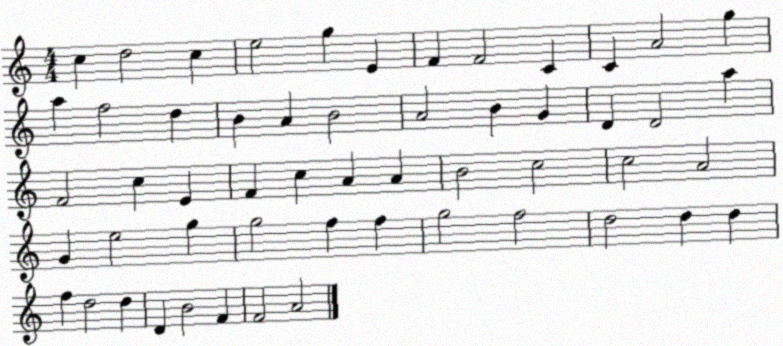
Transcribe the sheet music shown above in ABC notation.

X:1
T:
M:4/4
L:1/8
K:C
c2 d4 c2 | e4 g2 E2 | F2 F4 C2 | C2 A4 g2 |
a2 f4 d2 | B2 A2 B4 | A4 B2 G2 | D2 D4 a2 |
F4 c2 E2 | F2 c2 A2 A2 | B4 c4 | c4 A4 |
G2 e4 g2 | g4 f2 f2 | g4 f4 | d4 d2 d2 |
f2 d4 d2 | D2 B4 F2 | F4 A4 |]